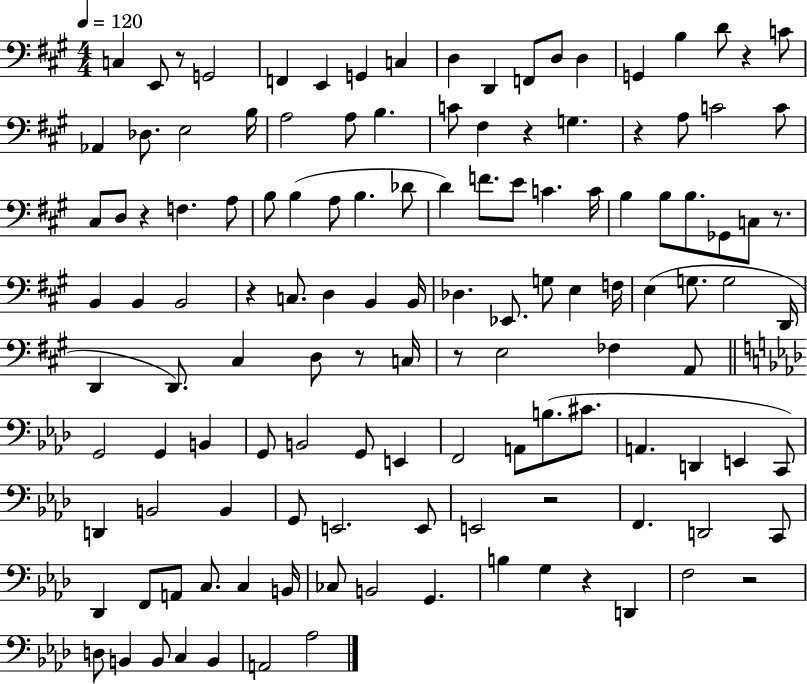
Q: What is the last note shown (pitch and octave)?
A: Ab3